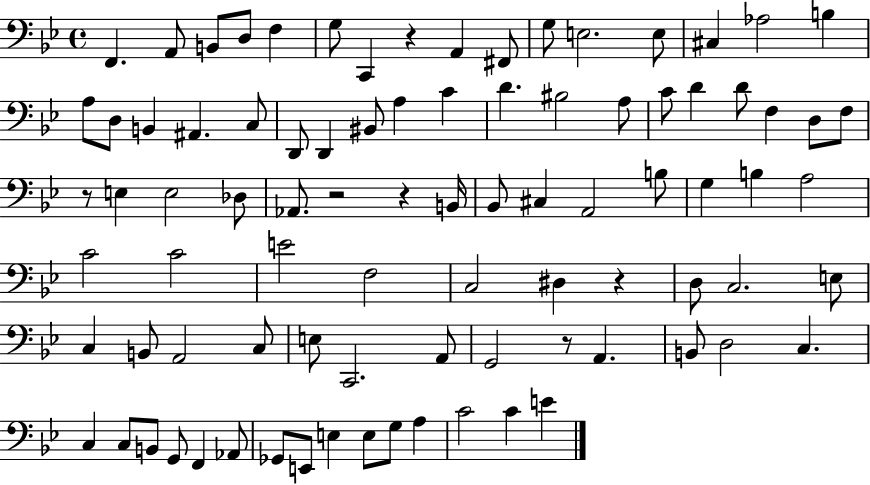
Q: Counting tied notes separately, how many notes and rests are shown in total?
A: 88